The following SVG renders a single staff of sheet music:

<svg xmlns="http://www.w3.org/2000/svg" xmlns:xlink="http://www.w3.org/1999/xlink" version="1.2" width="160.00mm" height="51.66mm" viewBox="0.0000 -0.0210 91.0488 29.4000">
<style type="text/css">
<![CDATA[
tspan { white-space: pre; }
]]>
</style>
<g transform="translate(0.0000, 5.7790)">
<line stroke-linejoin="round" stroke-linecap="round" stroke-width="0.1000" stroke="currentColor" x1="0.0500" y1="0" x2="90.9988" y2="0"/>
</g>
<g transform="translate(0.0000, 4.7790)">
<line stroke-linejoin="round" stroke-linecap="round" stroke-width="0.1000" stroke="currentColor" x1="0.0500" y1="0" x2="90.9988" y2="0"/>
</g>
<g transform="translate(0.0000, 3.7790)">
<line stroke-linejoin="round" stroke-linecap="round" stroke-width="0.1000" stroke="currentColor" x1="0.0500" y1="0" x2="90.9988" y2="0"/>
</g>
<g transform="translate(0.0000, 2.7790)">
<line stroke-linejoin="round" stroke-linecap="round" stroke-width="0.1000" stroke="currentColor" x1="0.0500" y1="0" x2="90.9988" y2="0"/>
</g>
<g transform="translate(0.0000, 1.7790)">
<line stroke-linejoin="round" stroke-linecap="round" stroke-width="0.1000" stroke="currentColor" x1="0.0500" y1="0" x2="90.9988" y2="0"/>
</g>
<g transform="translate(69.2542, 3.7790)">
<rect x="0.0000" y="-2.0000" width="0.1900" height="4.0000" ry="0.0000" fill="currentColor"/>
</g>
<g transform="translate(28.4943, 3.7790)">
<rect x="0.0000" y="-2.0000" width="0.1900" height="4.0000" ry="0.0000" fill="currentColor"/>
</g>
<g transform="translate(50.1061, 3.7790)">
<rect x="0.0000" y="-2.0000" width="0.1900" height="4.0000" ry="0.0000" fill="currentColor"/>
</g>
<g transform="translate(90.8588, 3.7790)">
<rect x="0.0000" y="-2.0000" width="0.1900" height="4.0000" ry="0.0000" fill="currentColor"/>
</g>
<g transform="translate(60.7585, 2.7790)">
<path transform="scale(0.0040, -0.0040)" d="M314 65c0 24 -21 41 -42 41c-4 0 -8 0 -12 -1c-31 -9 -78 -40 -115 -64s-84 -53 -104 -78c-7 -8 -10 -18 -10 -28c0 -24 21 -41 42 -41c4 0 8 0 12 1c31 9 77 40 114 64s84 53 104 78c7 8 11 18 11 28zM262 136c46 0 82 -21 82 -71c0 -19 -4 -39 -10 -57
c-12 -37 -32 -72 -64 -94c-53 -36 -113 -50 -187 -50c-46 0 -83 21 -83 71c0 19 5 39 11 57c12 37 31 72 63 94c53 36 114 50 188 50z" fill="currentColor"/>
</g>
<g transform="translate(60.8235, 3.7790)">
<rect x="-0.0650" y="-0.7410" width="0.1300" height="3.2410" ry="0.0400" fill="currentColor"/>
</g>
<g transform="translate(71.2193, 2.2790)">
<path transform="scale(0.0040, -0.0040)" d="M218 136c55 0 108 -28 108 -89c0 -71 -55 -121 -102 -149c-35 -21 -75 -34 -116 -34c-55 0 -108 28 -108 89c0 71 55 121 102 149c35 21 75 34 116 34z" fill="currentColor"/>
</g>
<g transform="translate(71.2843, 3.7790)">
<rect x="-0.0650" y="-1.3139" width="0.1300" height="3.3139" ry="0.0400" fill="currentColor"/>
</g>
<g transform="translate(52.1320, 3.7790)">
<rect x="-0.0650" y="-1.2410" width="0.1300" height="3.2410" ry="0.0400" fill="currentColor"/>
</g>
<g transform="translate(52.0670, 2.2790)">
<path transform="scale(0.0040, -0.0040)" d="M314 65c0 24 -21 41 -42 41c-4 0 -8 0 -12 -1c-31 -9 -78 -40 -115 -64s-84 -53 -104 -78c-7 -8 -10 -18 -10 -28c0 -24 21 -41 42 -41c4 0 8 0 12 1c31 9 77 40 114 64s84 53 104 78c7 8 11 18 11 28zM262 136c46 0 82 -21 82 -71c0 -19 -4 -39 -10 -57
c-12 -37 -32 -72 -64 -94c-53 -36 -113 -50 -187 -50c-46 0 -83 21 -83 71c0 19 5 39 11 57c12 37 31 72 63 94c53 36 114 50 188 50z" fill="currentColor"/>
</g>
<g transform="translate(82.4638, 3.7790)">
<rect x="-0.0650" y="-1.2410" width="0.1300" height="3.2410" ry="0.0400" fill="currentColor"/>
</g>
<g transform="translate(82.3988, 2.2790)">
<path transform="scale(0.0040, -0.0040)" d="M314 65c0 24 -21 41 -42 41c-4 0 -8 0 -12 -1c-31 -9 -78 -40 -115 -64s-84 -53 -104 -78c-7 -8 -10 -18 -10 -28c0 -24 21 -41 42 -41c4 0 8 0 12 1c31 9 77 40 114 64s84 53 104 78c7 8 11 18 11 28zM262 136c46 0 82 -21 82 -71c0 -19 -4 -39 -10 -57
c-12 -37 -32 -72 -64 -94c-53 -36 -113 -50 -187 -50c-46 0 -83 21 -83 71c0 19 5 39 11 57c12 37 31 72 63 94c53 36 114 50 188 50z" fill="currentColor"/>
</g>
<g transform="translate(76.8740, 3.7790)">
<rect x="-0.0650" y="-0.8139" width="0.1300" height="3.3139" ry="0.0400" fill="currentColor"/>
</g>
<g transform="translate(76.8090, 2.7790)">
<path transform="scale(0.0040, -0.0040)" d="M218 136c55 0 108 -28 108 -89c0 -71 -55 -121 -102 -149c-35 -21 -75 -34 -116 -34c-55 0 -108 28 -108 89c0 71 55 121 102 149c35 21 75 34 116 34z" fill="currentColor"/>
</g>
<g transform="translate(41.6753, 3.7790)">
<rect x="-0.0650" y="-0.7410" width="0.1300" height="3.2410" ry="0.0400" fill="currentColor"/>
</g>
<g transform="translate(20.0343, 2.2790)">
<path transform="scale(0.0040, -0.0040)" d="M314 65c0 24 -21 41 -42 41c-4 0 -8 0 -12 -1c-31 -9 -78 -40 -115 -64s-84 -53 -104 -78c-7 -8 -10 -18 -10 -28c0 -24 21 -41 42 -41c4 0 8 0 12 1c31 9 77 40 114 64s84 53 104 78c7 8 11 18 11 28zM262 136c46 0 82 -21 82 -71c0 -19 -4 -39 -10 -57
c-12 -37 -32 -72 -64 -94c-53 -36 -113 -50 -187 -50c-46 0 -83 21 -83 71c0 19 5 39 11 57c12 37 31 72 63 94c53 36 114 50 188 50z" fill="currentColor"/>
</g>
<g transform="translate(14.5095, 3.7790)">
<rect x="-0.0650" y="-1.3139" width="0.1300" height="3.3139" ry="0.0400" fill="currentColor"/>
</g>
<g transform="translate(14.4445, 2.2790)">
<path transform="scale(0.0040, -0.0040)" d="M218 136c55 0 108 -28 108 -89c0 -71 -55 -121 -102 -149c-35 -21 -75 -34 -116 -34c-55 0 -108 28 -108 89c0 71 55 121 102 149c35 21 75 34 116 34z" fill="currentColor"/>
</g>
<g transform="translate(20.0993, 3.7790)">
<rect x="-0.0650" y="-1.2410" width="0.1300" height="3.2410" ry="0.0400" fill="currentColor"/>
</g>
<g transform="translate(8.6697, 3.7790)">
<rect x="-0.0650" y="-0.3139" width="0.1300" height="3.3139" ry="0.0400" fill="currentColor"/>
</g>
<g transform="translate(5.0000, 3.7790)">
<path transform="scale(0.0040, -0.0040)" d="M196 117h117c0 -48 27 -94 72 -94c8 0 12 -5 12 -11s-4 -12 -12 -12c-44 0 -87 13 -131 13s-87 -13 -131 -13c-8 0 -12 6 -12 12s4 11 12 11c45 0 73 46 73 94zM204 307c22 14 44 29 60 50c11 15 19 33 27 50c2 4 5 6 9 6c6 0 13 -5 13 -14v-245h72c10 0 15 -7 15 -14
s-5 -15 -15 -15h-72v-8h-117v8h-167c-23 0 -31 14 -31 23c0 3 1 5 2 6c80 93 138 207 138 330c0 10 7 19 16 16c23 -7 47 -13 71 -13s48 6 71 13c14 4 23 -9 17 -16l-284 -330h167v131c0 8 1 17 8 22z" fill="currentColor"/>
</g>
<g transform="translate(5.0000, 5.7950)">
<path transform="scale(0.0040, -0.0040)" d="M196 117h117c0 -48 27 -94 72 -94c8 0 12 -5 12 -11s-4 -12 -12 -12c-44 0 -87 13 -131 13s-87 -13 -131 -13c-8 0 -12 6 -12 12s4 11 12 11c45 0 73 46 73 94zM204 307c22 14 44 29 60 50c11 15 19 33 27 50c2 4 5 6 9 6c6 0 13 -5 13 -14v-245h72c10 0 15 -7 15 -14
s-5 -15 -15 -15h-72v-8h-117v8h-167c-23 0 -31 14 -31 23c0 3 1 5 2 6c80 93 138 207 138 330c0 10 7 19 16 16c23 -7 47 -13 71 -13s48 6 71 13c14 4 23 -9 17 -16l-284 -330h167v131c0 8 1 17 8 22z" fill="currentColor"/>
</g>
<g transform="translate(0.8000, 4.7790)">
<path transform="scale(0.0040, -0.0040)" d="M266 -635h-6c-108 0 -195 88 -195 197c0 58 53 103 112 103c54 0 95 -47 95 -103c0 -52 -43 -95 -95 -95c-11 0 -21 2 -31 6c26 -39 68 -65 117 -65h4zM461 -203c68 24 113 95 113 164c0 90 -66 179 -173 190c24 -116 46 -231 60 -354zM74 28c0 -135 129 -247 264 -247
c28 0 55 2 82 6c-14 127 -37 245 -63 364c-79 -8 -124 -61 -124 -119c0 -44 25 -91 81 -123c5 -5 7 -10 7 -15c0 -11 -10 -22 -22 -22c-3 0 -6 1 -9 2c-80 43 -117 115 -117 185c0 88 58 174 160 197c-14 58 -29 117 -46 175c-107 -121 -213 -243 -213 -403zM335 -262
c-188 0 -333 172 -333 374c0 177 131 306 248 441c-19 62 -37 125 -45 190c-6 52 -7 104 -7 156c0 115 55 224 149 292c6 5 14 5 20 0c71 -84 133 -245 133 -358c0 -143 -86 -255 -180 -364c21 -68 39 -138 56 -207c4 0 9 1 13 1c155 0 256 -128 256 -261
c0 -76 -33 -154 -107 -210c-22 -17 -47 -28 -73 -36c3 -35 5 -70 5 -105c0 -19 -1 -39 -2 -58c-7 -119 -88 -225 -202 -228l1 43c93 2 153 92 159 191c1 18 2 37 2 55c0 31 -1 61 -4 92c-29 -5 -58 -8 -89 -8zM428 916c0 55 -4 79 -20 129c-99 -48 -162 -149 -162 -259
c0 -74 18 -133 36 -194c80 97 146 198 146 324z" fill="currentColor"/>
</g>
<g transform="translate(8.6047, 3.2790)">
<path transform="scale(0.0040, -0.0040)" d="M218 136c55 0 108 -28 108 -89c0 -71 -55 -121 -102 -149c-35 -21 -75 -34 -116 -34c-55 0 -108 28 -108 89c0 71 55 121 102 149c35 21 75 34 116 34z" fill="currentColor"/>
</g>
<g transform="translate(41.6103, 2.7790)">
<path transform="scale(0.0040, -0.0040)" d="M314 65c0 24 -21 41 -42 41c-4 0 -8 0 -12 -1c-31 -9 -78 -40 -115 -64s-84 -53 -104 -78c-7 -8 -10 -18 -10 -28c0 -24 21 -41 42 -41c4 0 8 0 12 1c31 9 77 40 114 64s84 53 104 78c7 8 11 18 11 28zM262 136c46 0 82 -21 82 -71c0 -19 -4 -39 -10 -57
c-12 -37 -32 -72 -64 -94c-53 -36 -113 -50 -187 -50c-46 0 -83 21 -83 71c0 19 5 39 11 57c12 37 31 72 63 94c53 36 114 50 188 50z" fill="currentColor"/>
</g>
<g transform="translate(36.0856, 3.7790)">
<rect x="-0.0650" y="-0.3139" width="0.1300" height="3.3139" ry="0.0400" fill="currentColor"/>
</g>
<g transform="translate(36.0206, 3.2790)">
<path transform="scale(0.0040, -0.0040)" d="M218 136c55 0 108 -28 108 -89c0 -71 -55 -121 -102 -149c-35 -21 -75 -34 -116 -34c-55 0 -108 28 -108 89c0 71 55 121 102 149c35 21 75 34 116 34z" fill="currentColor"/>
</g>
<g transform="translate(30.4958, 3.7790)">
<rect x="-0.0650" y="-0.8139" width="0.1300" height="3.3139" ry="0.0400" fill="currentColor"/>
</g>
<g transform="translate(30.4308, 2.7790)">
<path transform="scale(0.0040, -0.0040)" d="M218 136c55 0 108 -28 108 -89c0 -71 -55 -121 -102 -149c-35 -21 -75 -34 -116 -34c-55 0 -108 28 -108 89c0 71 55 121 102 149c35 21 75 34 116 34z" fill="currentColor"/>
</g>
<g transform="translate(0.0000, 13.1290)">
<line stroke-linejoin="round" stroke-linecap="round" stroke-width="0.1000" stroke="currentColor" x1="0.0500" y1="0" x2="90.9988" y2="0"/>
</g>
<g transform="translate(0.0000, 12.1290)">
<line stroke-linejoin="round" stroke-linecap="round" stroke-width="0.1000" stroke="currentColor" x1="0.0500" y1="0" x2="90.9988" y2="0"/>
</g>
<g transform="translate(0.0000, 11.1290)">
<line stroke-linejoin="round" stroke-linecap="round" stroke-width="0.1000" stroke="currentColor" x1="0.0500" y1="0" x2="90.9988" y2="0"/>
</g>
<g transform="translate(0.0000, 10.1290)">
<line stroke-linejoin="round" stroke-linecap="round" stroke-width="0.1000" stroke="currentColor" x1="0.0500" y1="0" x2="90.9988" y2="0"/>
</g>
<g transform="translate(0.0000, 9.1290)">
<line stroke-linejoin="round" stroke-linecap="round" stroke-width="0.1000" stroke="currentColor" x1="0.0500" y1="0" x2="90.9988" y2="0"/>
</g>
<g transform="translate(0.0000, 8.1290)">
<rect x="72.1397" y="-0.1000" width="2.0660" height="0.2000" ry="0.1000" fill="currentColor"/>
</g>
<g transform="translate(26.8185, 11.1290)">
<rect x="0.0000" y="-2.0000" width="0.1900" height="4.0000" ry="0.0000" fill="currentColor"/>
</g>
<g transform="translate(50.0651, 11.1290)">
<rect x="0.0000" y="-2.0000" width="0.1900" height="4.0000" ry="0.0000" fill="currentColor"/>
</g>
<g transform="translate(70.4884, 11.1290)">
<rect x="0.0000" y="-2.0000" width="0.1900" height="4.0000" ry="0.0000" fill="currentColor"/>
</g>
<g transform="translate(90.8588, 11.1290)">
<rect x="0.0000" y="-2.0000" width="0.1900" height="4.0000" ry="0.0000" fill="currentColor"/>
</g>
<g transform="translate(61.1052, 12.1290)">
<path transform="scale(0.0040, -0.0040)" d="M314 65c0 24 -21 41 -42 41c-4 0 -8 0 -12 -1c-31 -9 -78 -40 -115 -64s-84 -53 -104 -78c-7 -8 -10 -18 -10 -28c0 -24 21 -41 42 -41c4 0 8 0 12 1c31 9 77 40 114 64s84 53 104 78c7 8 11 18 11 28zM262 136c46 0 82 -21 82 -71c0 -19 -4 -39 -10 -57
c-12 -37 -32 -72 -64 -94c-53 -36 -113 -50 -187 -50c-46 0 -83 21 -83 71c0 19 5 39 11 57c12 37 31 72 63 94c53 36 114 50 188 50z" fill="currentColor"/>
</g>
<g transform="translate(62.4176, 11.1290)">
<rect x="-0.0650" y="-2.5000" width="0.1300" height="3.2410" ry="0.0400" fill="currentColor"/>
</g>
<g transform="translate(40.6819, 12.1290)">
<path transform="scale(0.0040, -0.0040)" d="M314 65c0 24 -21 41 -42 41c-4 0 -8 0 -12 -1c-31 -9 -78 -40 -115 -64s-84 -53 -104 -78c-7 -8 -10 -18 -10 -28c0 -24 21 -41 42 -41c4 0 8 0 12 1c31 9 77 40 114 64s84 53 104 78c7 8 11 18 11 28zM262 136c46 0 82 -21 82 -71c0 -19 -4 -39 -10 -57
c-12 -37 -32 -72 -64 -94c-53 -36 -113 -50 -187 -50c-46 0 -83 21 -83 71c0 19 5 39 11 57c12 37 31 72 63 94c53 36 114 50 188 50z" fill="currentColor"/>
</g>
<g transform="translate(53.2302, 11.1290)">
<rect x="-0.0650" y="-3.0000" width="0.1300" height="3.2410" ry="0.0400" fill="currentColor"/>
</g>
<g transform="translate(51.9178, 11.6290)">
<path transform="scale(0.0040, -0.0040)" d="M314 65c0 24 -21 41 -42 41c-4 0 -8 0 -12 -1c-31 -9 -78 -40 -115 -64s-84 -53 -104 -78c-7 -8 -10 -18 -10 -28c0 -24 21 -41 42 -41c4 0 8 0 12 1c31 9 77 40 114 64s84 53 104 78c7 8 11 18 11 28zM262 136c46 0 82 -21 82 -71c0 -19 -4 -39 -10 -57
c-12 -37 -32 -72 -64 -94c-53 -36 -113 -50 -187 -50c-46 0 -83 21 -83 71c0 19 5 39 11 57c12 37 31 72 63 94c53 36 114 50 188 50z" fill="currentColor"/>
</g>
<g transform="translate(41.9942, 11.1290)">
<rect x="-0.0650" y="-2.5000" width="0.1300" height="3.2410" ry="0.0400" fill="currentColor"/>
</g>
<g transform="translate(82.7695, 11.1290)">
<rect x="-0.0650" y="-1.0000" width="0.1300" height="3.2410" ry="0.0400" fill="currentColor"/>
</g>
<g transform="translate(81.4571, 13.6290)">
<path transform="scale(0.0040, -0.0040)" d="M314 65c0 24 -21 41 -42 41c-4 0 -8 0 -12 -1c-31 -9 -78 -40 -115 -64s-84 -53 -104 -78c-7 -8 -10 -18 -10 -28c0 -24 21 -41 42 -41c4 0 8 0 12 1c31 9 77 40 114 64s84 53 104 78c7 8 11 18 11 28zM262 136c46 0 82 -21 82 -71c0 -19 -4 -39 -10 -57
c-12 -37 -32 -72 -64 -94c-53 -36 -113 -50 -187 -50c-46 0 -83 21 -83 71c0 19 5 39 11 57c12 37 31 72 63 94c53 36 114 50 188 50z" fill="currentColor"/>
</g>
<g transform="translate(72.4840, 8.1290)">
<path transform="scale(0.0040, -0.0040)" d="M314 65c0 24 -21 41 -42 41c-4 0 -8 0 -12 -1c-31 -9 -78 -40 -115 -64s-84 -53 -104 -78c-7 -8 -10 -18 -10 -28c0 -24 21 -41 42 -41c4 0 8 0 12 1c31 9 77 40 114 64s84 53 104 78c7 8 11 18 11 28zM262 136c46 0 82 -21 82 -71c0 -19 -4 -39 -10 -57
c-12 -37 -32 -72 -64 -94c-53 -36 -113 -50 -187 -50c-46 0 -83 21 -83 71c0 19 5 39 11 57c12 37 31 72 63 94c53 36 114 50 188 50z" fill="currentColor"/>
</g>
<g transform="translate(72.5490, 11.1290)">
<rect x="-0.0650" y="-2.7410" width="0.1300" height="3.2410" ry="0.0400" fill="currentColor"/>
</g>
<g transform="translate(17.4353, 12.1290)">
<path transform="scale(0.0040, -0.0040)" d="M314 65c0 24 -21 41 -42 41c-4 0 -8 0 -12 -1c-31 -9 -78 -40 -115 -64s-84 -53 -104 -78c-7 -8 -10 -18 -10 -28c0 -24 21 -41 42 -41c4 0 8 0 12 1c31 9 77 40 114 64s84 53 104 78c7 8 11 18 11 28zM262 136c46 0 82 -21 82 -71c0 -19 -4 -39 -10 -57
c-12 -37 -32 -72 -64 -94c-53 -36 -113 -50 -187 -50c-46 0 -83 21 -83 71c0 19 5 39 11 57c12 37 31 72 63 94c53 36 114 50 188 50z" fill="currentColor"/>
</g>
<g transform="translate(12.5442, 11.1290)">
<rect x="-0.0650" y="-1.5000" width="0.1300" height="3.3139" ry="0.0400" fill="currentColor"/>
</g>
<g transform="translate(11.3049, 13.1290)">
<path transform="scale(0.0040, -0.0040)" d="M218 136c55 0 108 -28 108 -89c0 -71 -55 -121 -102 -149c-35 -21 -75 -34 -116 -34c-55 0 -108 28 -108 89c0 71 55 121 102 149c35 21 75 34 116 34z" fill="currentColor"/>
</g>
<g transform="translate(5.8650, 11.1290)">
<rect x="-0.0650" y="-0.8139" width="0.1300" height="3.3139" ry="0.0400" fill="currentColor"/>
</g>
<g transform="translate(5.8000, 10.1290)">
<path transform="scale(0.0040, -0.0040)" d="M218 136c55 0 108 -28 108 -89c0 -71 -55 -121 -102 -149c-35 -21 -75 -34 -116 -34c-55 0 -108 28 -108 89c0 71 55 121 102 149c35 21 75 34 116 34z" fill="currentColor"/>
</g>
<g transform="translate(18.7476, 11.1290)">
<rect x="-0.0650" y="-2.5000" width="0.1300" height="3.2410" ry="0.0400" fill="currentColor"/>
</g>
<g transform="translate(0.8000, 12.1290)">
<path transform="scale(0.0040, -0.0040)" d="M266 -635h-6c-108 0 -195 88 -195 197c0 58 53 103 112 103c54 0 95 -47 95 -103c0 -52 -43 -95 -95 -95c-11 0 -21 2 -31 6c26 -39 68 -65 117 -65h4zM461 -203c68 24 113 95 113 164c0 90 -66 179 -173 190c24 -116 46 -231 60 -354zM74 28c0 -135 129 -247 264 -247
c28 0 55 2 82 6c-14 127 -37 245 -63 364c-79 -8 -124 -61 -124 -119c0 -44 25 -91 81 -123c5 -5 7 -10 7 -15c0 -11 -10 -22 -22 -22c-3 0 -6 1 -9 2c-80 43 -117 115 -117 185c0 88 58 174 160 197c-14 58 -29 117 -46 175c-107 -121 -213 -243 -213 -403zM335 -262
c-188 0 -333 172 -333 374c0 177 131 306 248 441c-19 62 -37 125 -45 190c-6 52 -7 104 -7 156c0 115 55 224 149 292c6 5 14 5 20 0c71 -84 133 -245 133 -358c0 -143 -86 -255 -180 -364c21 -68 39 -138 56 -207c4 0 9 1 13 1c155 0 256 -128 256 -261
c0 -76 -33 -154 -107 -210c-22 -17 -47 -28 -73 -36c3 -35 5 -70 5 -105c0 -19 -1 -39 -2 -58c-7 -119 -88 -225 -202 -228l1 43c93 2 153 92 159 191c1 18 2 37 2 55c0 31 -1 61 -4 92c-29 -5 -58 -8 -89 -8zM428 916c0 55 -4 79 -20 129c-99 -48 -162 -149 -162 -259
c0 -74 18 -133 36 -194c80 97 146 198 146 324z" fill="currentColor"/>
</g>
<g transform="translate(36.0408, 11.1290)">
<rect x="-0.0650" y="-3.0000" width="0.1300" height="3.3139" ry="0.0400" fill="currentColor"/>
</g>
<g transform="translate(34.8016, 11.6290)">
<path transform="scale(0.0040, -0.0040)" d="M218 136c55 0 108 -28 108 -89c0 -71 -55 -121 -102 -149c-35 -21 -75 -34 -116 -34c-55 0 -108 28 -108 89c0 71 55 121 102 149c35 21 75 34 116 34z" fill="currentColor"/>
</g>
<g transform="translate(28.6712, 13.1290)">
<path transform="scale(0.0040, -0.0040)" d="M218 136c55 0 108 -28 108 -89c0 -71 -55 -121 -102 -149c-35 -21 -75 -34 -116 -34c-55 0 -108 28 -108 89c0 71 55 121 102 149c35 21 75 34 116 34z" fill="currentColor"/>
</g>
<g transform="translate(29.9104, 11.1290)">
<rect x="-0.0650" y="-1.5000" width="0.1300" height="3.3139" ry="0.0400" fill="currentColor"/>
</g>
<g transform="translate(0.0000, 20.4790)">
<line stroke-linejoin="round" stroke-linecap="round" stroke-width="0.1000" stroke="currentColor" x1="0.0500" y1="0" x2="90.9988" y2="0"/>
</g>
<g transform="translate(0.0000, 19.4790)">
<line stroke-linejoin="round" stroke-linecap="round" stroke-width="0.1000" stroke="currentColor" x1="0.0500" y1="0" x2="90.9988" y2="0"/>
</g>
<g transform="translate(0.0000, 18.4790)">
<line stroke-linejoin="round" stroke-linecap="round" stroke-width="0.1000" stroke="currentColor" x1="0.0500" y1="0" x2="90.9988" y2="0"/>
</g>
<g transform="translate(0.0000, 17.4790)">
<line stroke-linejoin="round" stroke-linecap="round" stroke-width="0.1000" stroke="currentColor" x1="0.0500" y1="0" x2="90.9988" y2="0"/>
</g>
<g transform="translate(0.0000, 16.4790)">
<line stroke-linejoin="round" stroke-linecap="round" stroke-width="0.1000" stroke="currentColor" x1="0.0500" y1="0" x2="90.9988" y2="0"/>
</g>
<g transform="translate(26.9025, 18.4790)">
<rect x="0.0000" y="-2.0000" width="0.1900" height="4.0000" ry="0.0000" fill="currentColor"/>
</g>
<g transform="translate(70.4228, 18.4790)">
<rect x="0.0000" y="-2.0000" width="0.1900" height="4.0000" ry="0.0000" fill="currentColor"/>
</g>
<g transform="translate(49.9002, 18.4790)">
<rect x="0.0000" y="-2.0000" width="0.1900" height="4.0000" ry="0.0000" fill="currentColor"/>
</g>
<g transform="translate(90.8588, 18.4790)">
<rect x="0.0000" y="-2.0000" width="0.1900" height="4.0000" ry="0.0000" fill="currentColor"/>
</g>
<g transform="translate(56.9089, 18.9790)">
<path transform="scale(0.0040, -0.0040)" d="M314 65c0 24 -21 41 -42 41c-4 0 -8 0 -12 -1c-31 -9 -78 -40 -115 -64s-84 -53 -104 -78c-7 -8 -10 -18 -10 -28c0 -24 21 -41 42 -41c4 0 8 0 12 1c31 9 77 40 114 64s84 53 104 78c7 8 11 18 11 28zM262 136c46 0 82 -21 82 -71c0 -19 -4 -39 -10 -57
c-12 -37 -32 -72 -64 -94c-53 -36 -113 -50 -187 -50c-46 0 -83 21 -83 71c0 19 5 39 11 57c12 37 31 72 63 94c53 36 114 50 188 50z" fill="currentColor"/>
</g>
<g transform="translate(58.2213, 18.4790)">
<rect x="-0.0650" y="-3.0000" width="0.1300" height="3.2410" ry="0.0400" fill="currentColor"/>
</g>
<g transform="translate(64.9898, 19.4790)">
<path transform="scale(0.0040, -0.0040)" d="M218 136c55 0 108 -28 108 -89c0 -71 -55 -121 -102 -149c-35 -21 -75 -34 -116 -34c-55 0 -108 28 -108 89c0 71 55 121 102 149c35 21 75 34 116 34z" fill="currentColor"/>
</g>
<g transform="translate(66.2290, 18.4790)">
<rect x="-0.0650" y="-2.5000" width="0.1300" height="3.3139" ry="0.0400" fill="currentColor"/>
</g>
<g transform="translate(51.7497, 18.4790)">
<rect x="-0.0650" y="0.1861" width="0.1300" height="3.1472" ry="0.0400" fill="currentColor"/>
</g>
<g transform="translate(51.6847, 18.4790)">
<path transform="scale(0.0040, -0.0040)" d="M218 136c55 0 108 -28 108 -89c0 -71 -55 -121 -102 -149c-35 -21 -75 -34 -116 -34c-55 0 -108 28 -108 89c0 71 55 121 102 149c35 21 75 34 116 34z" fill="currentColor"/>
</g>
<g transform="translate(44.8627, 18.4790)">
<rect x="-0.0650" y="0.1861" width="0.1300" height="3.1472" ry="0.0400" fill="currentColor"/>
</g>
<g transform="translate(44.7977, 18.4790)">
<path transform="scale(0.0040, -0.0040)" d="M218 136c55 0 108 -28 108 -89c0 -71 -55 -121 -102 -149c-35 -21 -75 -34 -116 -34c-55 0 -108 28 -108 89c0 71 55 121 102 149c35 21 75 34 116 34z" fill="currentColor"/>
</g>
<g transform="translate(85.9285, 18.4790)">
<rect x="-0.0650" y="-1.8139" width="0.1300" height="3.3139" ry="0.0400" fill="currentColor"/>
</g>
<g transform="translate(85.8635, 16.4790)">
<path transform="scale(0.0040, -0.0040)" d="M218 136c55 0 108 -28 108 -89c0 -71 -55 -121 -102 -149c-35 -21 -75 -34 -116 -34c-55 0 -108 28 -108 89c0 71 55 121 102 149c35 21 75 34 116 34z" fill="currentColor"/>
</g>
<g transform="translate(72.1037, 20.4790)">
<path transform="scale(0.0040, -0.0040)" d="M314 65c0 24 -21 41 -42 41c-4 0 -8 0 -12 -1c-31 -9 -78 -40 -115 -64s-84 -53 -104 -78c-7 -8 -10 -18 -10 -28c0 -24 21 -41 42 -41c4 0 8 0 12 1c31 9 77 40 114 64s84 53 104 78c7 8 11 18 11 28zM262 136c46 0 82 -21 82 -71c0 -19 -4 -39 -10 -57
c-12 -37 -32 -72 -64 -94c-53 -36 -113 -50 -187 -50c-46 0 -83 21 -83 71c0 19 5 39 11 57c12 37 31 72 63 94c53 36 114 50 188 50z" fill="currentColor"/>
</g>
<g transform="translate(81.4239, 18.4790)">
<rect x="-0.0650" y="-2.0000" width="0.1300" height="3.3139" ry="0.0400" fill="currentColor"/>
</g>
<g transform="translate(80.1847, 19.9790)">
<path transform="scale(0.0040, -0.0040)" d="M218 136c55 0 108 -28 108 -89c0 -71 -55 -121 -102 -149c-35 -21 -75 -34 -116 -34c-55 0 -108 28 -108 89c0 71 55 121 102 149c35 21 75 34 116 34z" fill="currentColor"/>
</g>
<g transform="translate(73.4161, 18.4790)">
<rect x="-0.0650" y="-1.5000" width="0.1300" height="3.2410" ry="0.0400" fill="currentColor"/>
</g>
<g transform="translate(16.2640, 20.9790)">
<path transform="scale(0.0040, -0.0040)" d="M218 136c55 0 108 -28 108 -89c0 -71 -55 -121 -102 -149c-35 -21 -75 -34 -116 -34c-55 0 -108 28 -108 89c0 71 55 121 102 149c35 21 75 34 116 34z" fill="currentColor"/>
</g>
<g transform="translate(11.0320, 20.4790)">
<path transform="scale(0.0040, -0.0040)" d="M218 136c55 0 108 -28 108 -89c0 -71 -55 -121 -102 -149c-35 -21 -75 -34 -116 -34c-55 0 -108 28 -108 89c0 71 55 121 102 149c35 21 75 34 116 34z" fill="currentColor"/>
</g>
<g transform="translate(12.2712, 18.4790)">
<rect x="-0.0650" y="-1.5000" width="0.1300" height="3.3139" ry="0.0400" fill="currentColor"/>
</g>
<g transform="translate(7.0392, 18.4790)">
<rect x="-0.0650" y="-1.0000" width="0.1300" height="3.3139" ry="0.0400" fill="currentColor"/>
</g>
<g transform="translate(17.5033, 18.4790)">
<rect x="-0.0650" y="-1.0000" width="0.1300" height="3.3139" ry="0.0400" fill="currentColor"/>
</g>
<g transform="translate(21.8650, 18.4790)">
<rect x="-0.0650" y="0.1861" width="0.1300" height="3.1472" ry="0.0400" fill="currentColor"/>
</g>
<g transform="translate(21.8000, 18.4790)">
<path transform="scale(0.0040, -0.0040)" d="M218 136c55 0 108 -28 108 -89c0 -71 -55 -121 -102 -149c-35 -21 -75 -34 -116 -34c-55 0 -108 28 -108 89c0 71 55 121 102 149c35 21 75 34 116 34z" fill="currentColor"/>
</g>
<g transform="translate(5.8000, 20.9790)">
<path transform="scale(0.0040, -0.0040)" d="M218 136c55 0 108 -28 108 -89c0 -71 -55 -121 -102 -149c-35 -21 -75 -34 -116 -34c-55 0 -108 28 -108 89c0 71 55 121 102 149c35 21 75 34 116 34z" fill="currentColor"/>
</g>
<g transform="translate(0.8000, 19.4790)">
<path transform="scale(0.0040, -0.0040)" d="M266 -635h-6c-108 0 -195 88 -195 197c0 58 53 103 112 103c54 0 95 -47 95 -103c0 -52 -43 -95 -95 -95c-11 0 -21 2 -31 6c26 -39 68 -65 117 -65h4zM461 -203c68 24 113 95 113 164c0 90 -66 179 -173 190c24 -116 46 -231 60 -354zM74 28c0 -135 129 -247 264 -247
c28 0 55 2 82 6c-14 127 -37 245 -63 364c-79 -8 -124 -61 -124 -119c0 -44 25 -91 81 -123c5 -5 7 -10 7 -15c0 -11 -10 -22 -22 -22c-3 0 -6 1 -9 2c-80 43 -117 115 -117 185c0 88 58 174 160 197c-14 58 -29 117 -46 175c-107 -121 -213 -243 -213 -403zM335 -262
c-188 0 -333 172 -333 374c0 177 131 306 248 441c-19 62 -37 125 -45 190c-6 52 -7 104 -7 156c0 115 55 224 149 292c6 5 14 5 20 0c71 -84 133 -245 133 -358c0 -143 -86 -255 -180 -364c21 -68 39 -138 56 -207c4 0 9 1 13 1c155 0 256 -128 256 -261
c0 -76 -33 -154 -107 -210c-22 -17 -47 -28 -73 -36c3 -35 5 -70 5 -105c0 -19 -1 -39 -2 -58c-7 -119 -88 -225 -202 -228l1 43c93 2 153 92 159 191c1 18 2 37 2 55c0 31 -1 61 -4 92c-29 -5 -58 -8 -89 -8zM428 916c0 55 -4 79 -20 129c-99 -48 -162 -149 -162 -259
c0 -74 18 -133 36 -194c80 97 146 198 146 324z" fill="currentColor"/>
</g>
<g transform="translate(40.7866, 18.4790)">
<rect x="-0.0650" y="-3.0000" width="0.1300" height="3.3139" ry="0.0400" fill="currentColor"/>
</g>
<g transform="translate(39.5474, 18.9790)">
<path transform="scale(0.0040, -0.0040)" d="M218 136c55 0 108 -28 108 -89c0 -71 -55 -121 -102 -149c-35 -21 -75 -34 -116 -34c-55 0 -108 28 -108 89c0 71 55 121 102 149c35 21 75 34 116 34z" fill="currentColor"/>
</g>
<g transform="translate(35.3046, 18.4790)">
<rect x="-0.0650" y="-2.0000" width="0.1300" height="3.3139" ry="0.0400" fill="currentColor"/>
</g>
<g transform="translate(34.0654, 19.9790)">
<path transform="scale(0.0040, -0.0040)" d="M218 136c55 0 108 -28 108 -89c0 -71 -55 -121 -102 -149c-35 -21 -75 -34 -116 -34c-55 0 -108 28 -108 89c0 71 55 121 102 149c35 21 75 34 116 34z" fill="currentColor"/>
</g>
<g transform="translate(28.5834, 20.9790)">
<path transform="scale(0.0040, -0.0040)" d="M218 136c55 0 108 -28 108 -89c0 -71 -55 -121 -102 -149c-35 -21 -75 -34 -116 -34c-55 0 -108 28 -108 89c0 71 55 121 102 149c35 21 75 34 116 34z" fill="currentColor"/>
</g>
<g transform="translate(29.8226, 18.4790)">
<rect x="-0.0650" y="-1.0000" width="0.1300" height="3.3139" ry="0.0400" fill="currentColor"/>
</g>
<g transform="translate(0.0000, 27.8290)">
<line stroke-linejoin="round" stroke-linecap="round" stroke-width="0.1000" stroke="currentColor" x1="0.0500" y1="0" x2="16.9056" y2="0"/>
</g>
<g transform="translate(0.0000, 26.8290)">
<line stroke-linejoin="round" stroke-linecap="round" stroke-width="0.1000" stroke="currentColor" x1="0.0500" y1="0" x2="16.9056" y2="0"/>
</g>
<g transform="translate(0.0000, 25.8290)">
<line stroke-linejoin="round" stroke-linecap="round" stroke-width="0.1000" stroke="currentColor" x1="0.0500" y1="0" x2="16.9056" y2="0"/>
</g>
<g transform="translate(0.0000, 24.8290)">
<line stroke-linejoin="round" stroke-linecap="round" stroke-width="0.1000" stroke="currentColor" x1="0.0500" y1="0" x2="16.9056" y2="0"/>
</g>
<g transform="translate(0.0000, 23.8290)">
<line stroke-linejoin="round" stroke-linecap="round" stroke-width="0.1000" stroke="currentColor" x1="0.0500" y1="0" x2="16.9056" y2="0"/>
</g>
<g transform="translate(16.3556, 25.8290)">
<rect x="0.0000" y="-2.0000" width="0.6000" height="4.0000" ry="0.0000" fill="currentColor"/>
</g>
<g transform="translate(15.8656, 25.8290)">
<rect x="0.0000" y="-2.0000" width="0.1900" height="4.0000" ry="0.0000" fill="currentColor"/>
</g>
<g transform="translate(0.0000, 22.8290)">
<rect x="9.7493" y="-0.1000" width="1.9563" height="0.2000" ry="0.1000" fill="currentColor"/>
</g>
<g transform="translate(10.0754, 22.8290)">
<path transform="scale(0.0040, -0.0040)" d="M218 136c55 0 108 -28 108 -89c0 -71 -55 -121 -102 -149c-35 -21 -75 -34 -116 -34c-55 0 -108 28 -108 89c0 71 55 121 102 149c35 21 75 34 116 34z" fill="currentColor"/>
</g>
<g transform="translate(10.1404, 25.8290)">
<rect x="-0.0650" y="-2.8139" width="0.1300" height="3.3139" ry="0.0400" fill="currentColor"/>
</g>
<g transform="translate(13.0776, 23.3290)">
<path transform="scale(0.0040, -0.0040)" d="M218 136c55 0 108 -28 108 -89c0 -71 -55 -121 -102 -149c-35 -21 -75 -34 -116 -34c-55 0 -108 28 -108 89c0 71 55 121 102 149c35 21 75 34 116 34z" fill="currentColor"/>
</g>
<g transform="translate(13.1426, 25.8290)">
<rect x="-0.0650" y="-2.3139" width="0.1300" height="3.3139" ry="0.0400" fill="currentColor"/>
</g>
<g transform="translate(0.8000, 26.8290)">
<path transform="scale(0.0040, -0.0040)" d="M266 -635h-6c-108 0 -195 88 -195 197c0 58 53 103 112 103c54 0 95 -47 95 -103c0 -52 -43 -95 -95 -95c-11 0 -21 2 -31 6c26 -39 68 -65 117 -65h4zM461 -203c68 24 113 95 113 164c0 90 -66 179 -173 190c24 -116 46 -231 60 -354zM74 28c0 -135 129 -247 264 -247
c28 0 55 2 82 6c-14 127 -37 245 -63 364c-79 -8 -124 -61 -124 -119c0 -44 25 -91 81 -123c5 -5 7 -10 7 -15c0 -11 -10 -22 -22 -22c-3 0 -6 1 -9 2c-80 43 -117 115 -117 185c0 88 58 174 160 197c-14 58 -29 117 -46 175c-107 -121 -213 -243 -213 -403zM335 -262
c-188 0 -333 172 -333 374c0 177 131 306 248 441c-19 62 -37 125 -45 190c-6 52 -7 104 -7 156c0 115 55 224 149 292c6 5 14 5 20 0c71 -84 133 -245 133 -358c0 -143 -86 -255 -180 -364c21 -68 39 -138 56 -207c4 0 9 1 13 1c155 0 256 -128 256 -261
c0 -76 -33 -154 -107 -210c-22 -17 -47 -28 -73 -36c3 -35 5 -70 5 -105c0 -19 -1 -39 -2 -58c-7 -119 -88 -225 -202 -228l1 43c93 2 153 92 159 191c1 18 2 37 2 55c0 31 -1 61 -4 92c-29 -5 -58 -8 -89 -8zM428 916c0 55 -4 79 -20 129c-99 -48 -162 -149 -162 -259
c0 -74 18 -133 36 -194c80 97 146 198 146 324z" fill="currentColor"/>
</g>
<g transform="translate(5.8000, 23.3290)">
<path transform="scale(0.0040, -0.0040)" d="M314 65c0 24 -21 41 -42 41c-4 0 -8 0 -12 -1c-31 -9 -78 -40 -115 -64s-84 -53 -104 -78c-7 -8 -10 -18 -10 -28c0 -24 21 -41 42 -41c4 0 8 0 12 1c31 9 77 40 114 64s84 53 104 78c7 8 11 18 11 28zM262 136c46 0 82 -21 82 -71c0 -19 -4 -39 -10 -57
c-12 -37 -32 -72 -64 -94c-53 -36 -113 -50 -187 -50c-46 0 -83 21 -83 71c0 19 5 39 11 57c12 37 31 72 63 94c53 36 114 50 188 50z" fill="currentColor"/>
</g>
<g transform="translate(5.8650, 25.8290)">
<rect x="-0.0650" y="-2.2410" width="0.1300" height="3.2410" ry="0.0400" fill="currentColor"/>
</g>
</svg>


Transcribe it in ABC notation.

X:1
T:
M:4/4
L:1/8
K:C
c2 e2 e4 | d2 c2 d4 | e4 d4 | e2 d2 e4 |
d2 E2 G4 | E2 A2 G4 | A4 G4 | a4 D4 |
D2 E2 D2 B2 | D2 F2 A2 B2 | B2 A4 G2 | E4 F2 f2 |
g4 a2 g2 |]